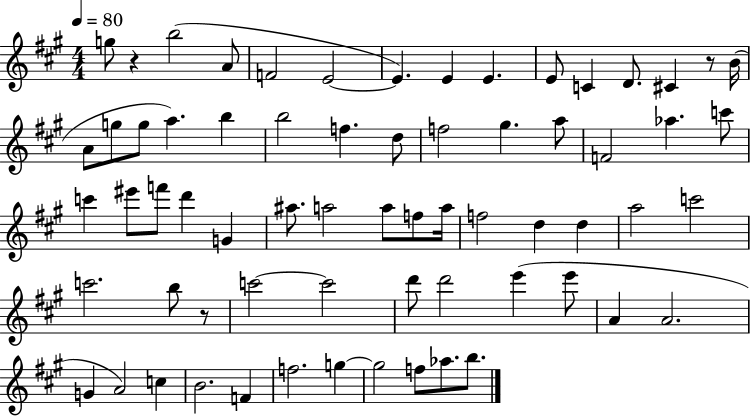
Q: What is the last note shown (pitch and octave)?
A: B5